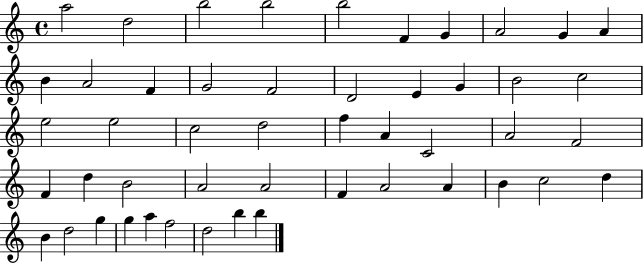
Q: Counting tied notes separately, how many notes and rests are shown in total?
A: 49